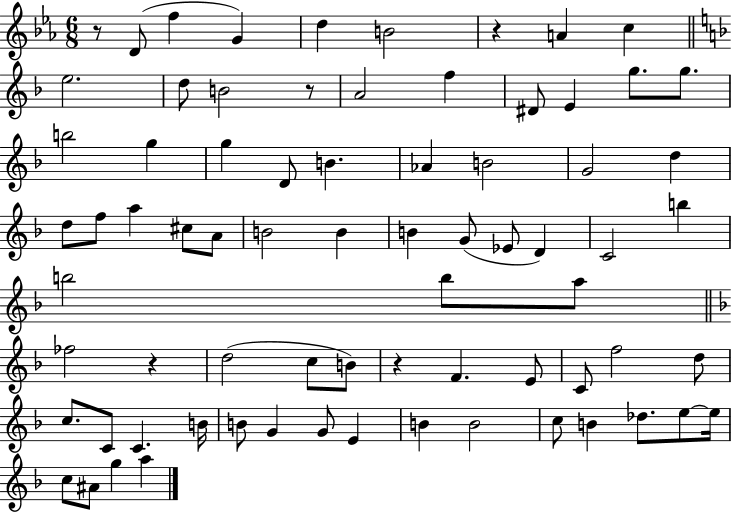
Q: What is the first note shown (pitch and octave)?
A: D4